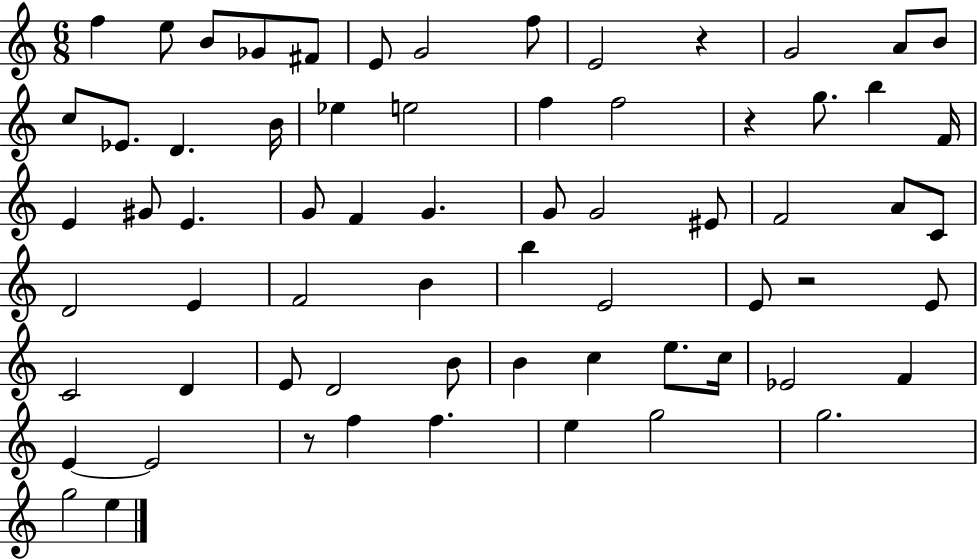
X:1
T:
M:6/8
L:1/8
K:C
f2 e B _G ^F | E G4 f | E4 z2 | G4 A B |
c _E3/2 D3 B/2 | _e2 =e4 | f2 f4 | z2 g3/2 b2 F/2 |
E2 ^G E3 | G F2 G3 | G G4 ^E | F4 A C |
D4 E2 | F4 B2 | b2 E4 | E z4 E |
C4 D2 | E D4 B | B2 c2 e3/2 c/2 | _E4 F2 |
E2- E4 | z f2 f3 | e2 g4 | g6 |
g4 e2 |]